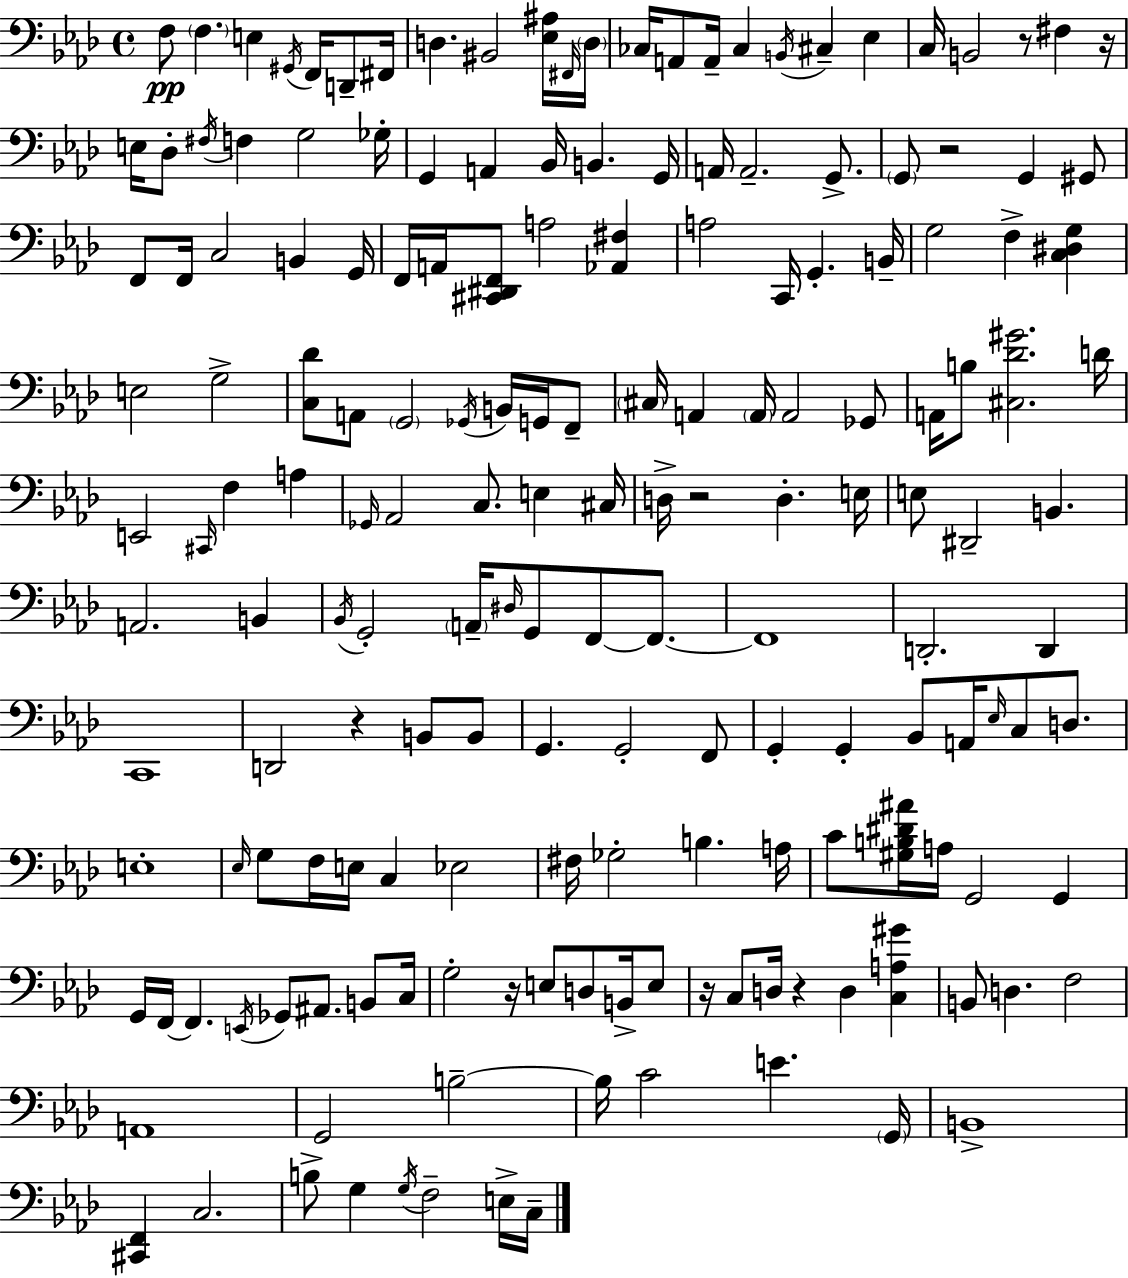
{
  \clef bass
  \time 4/4
  \defaultTimeSignature
  \key f \minor
  f8\pp \parenthesize f4. e4 \acciaccatura { gis,16 } f,16 d,8-- fis,16 | d4. bis,2 <ees ais>16 \grace { fis,16 } \parenthesize d16 | ces16 a,8 a,16-- ces4 \acciaccatura { b,16 } cis4-- ees4 | c16 b,2 r8 fis4 r16 | \break e16 des8-. \acciaccatura { fis16 } f4 g2 ges16-. | g,4 a,4 bes,16 b,4. g,16 | a,16 a,2.-- g,8.-> | \parenthesize g,8 r2 g,4 gis,8 | \break f,8 f,16 c2 b,4 g,16 | f,16 a,16 <cis, dis, f,>8 a2 <aes, fis>4 | a2 c,16 g,4.-. b,16-- | g2 f4-> <c dis g>4 | \break e2 g2-> | <c des'>8 a,8 \parenthesize g,2 \acciaccatura { ges,16 } b,16 g,16 f,8-- | \parenthesize cis16 a,4 \parenthesize a,16 a,2 ges,8 | a,16 b8 <cis des' gis'>2. d'16 | \break e,2 \grace { cis,16 } f4 a4 | \grace { ges,16 } aes,2 c8. e4 cis16 | d16-> r2 d4.-. e16 | e8 dis,2-- b,4. | \break a,2. b,4 | \acciaccatura { bes,16 } g,2-. \parenthesize a,16-- \grace { dis16 } g,8 f,8~ f,8.~ | f,1 | d,2.-. d,4 | \break c,1 | d,2 r4 b,8 b,8 | g,4. g,2-. f,8 | g,4-. g,4-. bes,8 a,16 \grace { ees16 } c8 d8. | \break e1-. | \grace { ees16 } g8 f16 e16 c4 ees2 | fis16 ges2-. b4. a16 | c'8 <gis b dis' ais'>16 a16 g,2 g,4 | \break g,16 f,16~ f,4. \acciaccatura { e,16 } ges,8 ais,8. b,8 c16 | g2-. r16 e8 d8 b,16-> e8 | r16 c8 d16 r4 d4 <c a gis'>4 | b,8 d4. f2 | \break a,1 | g,2 b2--~ | b16 c'2 e'4. \parenthesize g,16 | b,1-> | \break <cis, f,>4 c2. | b8-> g4 \acciaccatura { g16 } f2-- e16-> c16-- | \bar "|."
}